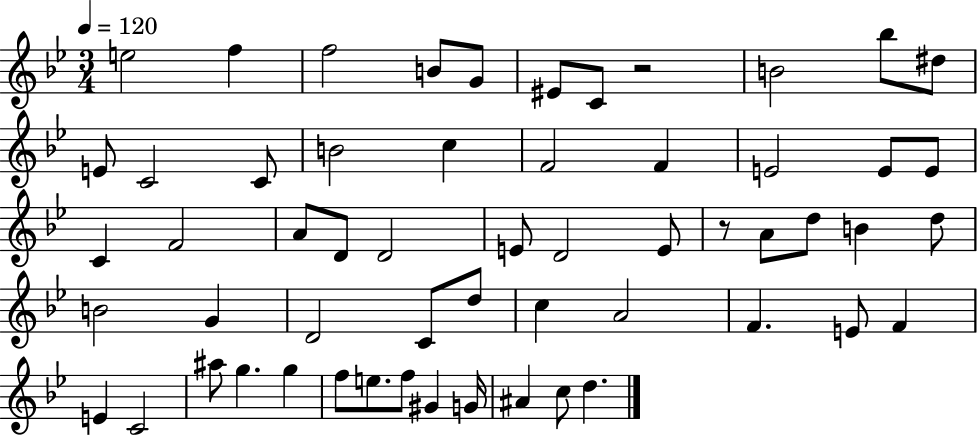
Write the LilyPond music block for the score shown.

{
  \clef treble
  \numericTimeSignature
  \time 3/4
  \key bes \major
  \tempo 4 = 120
  e''2 f''4 | f''2 b'8 g'8 | eis'8 c'8 r2 | b'2 bes''8 dis''8 | \break e'8 c'2 c'8 | b'2 c''4 | f'2 f'4 | e'2 e'8 e'8 | \break c'4 f'2 | a'8 d'8 d'2 | e'8 d'2 e'8 | r8 a'8 d''8 b'4 d''8 | \break b'2 g'4 | d'2 c'8 d''8 | c''4 a'2 | f'4. e'8 f'4 | \break e'4 c'2 | ais''8 g''4. g''4 | f''8 e''8. f''8 gis'4 g'16 | ais'4 c''8 d''4. | \break \bar "|."
}